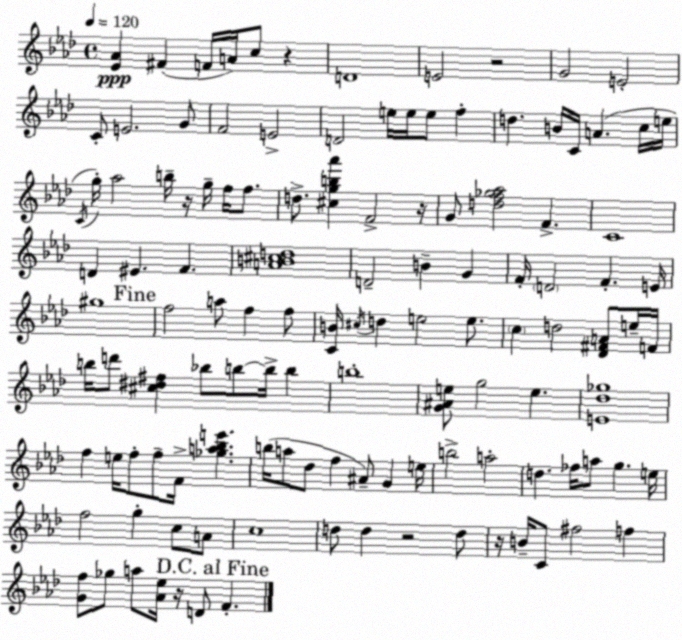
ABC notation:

X:1
T:
M:C
L:1/8
Q:1/4=120
K:Ab
!ppp![EA]2 (^F2 =F/2 =A/2) c z2 | =D8 | =E4 z4 | G4 .=E4 |
.C =E6 G | F4 !accent!=E4 | =D4 =e/2 =e/2 =e .f2 | =d3 =B/2 C/2 (=A3 c/2 =e/2 |
{/C/2} .g/2) a4 !tenuto!=b/2 z/2 !tenuto!g/2 f/2 f3/2 | !accent!=d3/2 [^cg=ba']2 !accent!F4 z/2 | G [=df_ga]4 !accent!F3 | C8 |
=D2 ^E3 F3 | [=A=B^c=d]8 | !tenuto!=D4 !tenuto!=B2 G2 | .F/2 =D4 .F3 =E/2 |
^g8 "^Fine"| f4 =a f2 f | [C=B]/2 {/^c/2} =d2 =e4 =e3/2 | c2 =d4 [_D^F=A] !tenuto!=e/2 =F/2 |
=b/2 =d' [^c^d^f]2 _b =b- !accent!=b/2 =b2 | .=b8 | [G^A=e] g4 =e3 | [=Ed_g]8 |
f2 =e/2 .f !tenuto!f !accent!F/2 [_g=ab=e']3 | (=b/2 =a d f2 !tenuto!^A) G2 =e/2 | !accent!=b4 .=a4 | =d3 _f/2 =a g3 =e/2 |
f4 .g2 c =A | c8 | =d =d2 z4 =d | z/2 !tenuto!=B/2 C ^f4 =f2 |
[Gf] _g =a [_Ae]/2 z/2 =D .F3 "^D.C. al Fine"|]